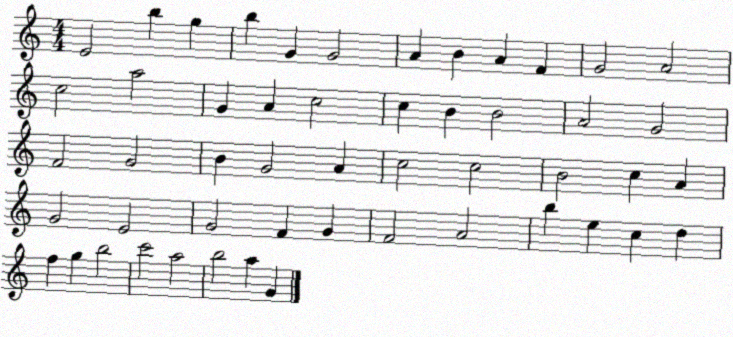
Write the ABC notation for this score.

X:1
T:
M:4/4
L:1/8
K:C
E4 b2 g2 | b2 G2 G4 | A2 B2 A2 F2 | G4 A4 |
c4 a4 | G2 A2 c4 | c2 B2 B4 | A4 G4 |
F4 G4 | B2 G4 A2 | c4 c4 | B4 c2 A2 |
G4 E4 | G4 F2 G2 | F4 A4 | b2 e2 c2 d2 |
f2 g2 b4 | c'4 a4 | b4 a2 G2 |]